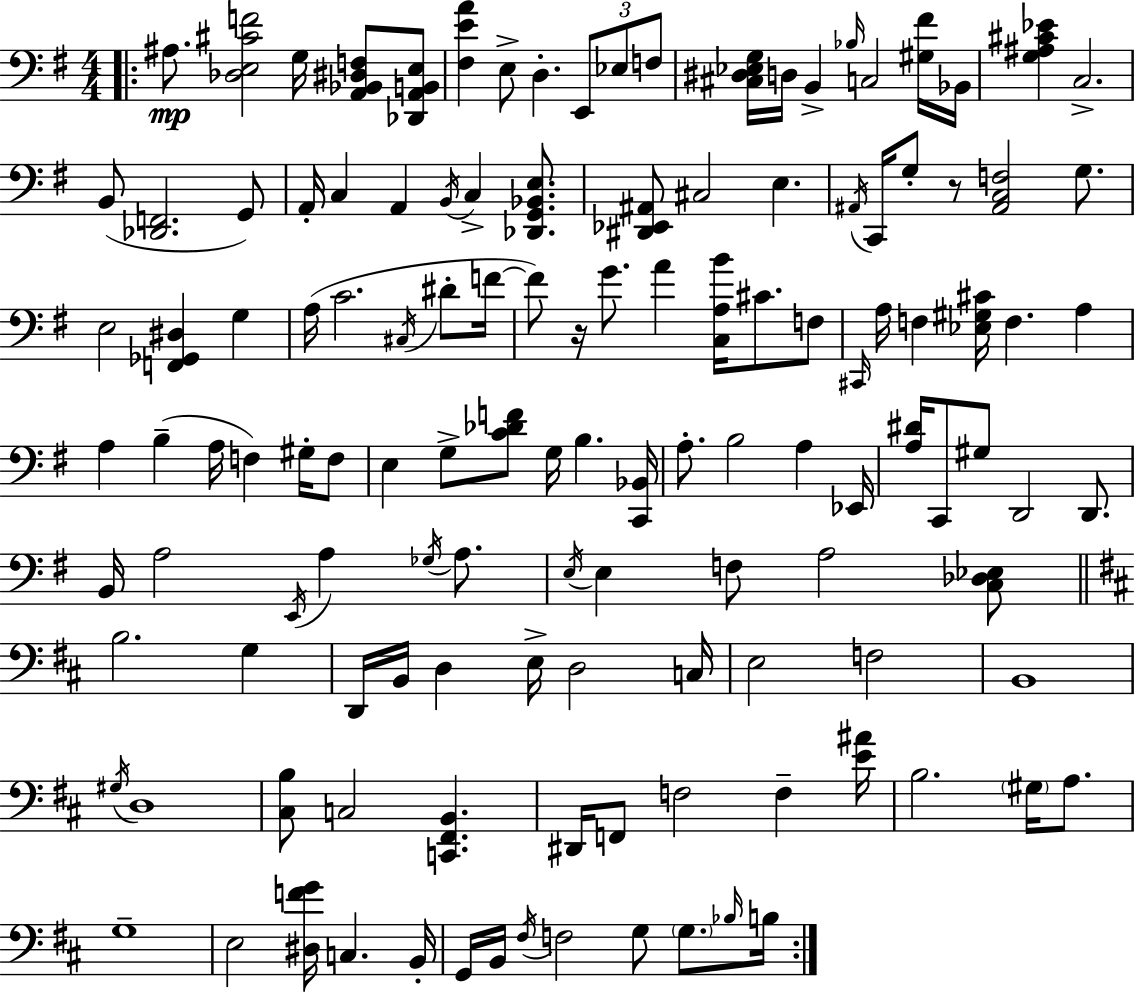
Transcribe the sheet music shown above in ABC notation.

X:1
T:
M:4/4
L:1/8
K:G clef=bass
|: !mp!^A,3/2 [_D,E,^C=F]4 G,/2 [=A,,_B,,^D,=F,] [_D,,=A,,=B,,E,] | [F,EA]2 !accent!E, .D,3 (3E,, _E, =F, | [^C,^D,_E,G,]/2 =D,/2 !accent!B,,2 {_B,/2} =C,4 [^G,F]/2 _B,,/2 | [G,^A,^C_E]2 !accent!=C,6 |
(B,, [_D,,=F,,]6 G,,) | .A,,/2 C,2 A,,2 {/B,,/2} !accent!C,2 [_D,,G,,_B,,E,]3/2 | [^D,,_E,,^A,,] ^C,4 =E,3 | {/^A,,/2} C,,/2 .G, z [^A,,C,=F,]4 G,3/2 |
E,4 [=F,,_G,,^D,]2 =G,2 | (A,/2 C6 {/^C,/2} .^D =F/2- | =F) z/2 G3/2 A2 [C,A,B]/2 ^C3/2 =F, | {^C,,/2} A,/2 =F,2 [_E,^G,^C]/2 =F,3 A,2 |
A,2 (!tenuto!B,2 A,/2 =F,2) .^G,/2 =F, | E,2 !accent!G, [C_D=F] G,/2 B,3 [C,,_B,,]/2 | .A,3/2 B,4 A,2 _E,,/2 | [A,^D]/2 C,, ^G, =D,,4 =D,,3/2 |
B,,/2 A,4 {/E,,/2} A,2 {/_G,/2} A,3/2 | {/E,/2} E,2 =F, A,4 [C,_D,_E,] ||
K:D clef=bass
B,6 G,2 | D,,/2 B,,/2 D,2 !accent!E,/2 D,4 =C,/2 | E,4 =F,4 | B,,8 |
{/^G,/2} D,8 | [C,B,] =C,4 [=C,,F,,B,,]3 | ^D,,/2 =F,, =F,4 !tenuto!=F,2 [E^A]/2 | B,6 ^G,/2 A,3/2 |
!tenuto!G,8 | E,4 [^D,=FG]/2 =C,3 .B,,/2 | G,,/2 B,,/2 {/F,/2} =F,4 G, G,3/2 {_B,/2} =B,/2 :|